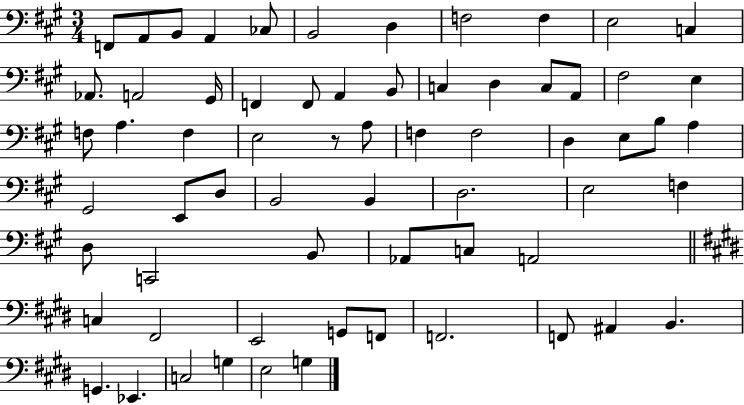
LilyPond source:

{
  \clef bass
  \numericTimeSignature
  \time 3/4
  \key a \major
  f,8 a,8 b,8 a,4 ces8 | b,2 d4 | f2 f4 | e2 c4 | \break aes,8. a,2 gis,16 | f,4 f,8 a,4 b,8 | c4 d4 c8 a,8 | fis2 e4 | \break f8 a4. f4 | e2 r8 a8 | f4 f2 | d4 e8 b8 a4 | \break gis,2 e,8 d8 | b,2 b,4 | d2. | e2 f4 | \break d8 c,2 b,8 | aes,8 c8 a,2 | \bar "||" \break \key e \major c4 fis,2 | e,2 g,8 f,8 | f,2. | f,8 ais,4 b,4. | \break g,4. ees,4. | c2 g4 | e2 g4 | \bar "|."
}